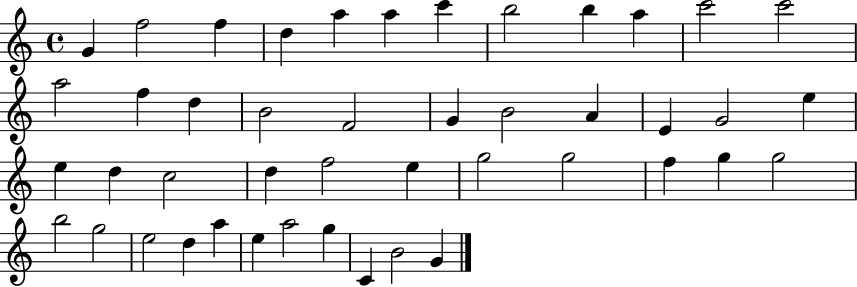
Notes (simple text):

G4/q F5/h F5/q D5/q A5/q A5/q C6/q B5/h B5/q A5/q C6/h C6/h A5/h F5/q D5/q B4/h F4/h G4/q B4/h A4/q E4/q G4/h E5/q E5/q D5/q C5/h D5/q F5/h E5/q G5/h G5/h F5/q G5/q G5/h B5/h G5/h E5/h D5/q A5/q E5/q A5/h G5/q C4/q B4/h G4/q